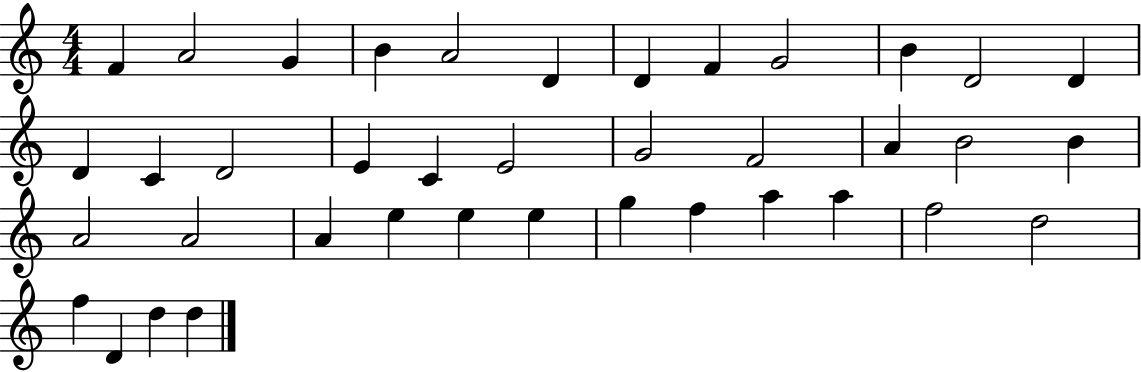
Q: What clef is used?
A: treble